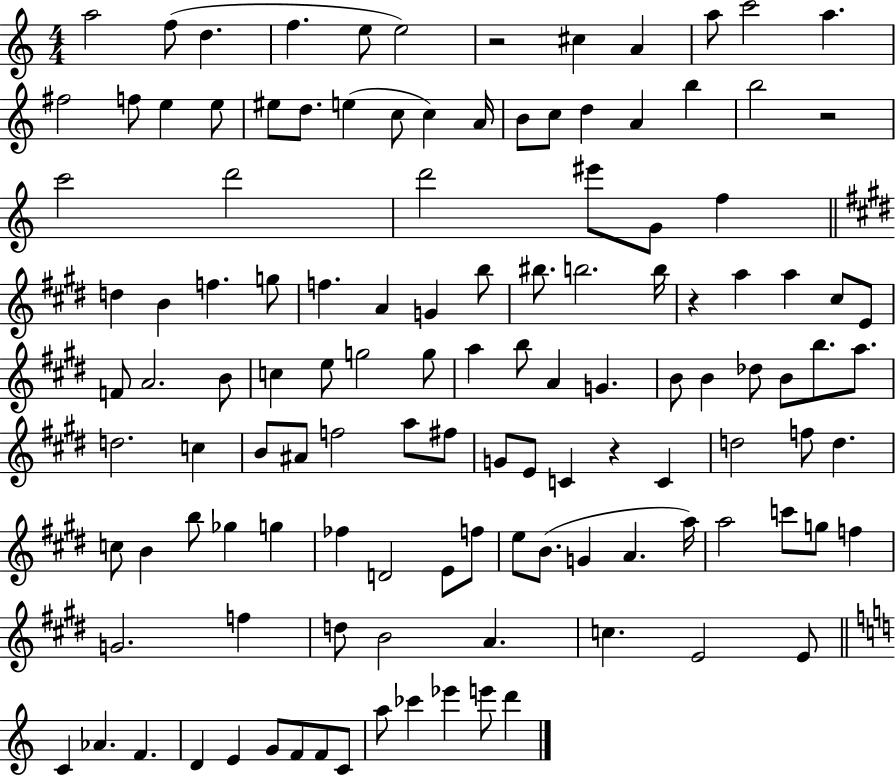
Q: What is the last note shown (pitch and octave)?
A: D6